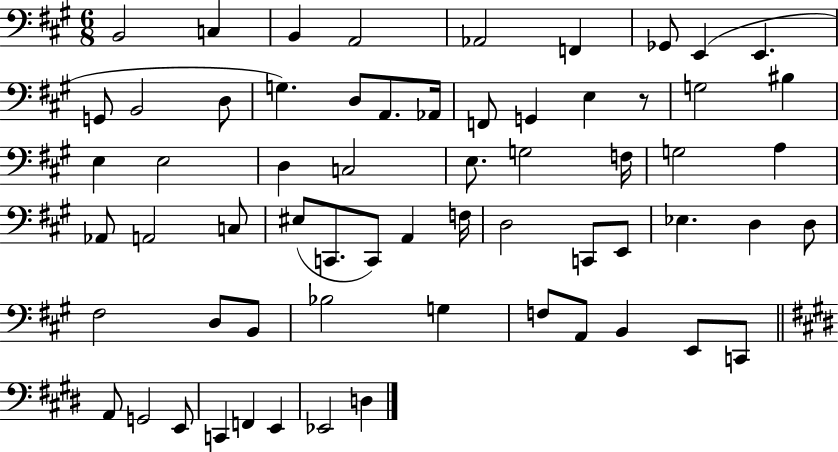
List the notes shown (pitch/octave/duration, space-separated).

B2/h C3/q B2/q A2/h Ab2/h F2/q Gb2/e E2/q E2/q. G2/e B2/h D3/e G3/q. D3/e A2/e. Ab2/s F2/e G2/q E3/q R/e G3/h B#3/q E3/q E3/h D3/q C3/h E3/e. G3/h F3/s G3/h A3/q Ab2/e A2/h C3/e E#3/e C2/e. C2/e A2/q F3/s D3/h C2/e E2/e Eb3/q. D3/q D3/e F#3/h D3/e B2/e Bb3/h G3/q F3/e A2/e B2/q E2/e C2/e A2/e G2/h E2/e C2/q F2/q E2/q Eb2/h D3/q